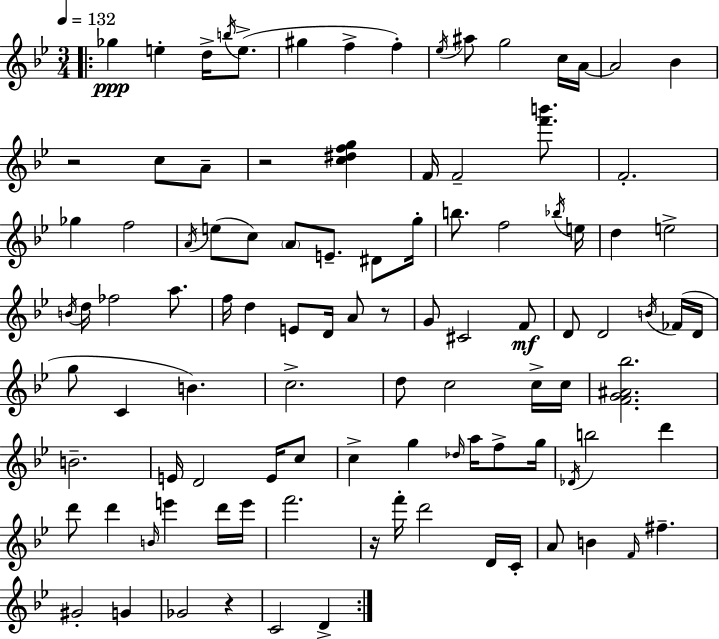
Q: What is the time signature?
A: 3/4